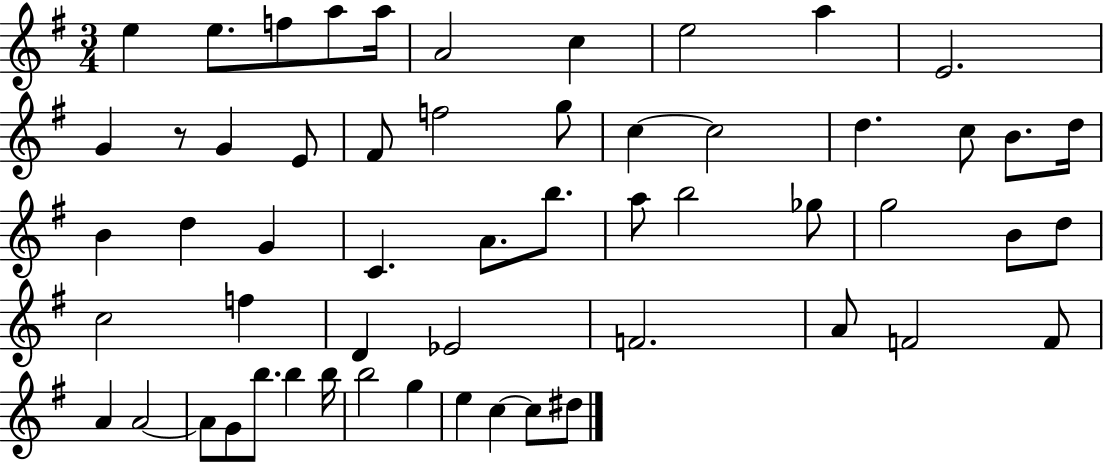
X:1
T:
M:3/4
L:1/8
K:G
e2 e3/2 =f a a/2 | A4 c2 | e4 a2 | E6 |
G2 z G2 E | F =f4 g | c2- c4 | d3 c B3/2 d/2 |
B2 d2 G2 | C3 A3/2 b3/2 | a b4 _g | g4 B d |
c4 =f2 | D2 _E4 | =F6 | A =F4 =F |
A2 A4- | A G b3/2 b2 b/2 | b4 g2 | e2 c2- c ^d |]